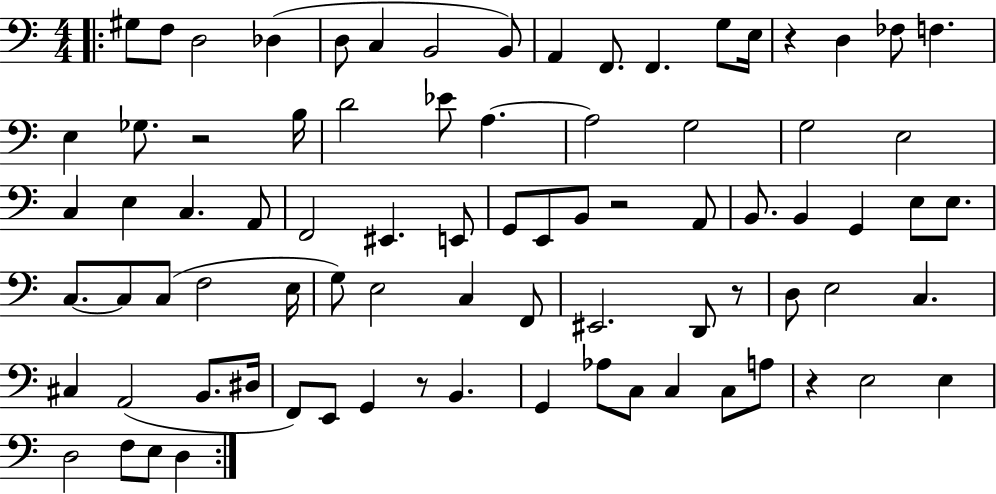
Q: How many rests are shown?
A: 6